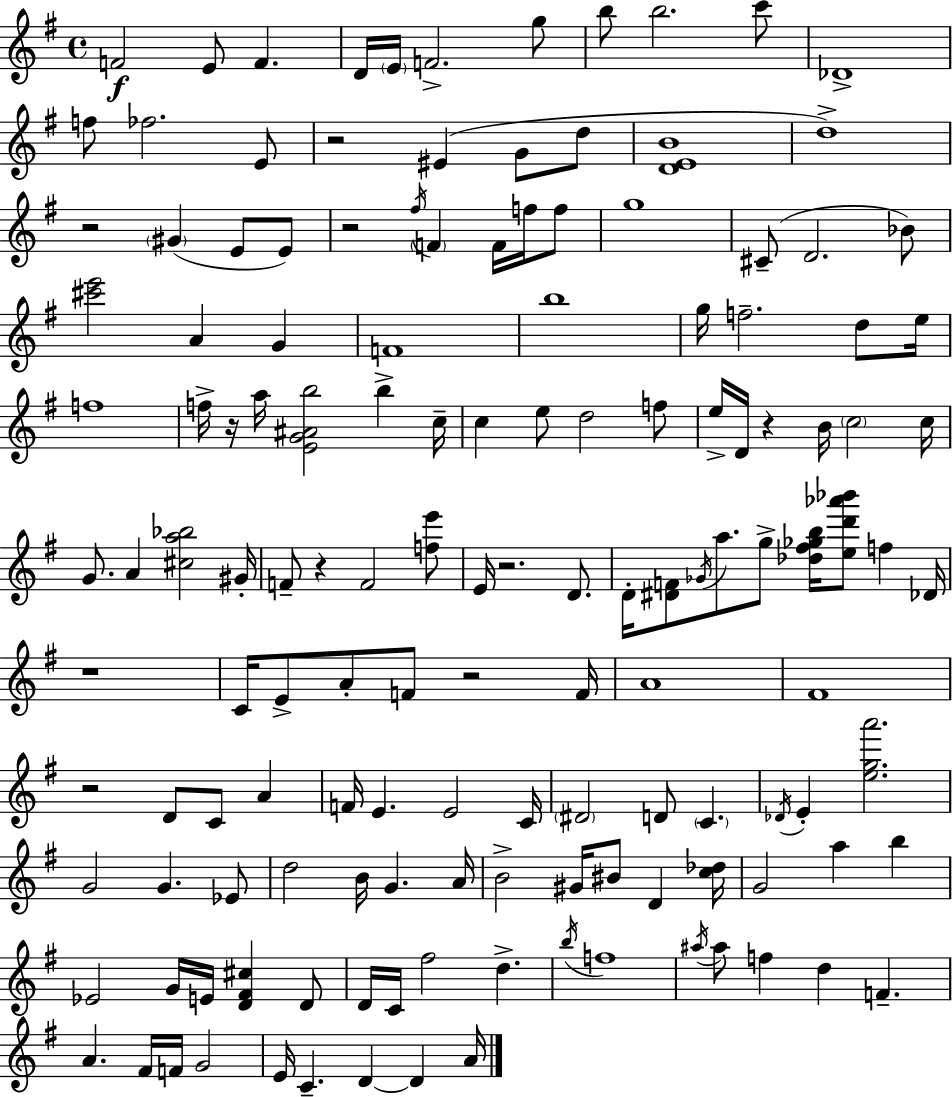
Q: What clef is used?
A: treble